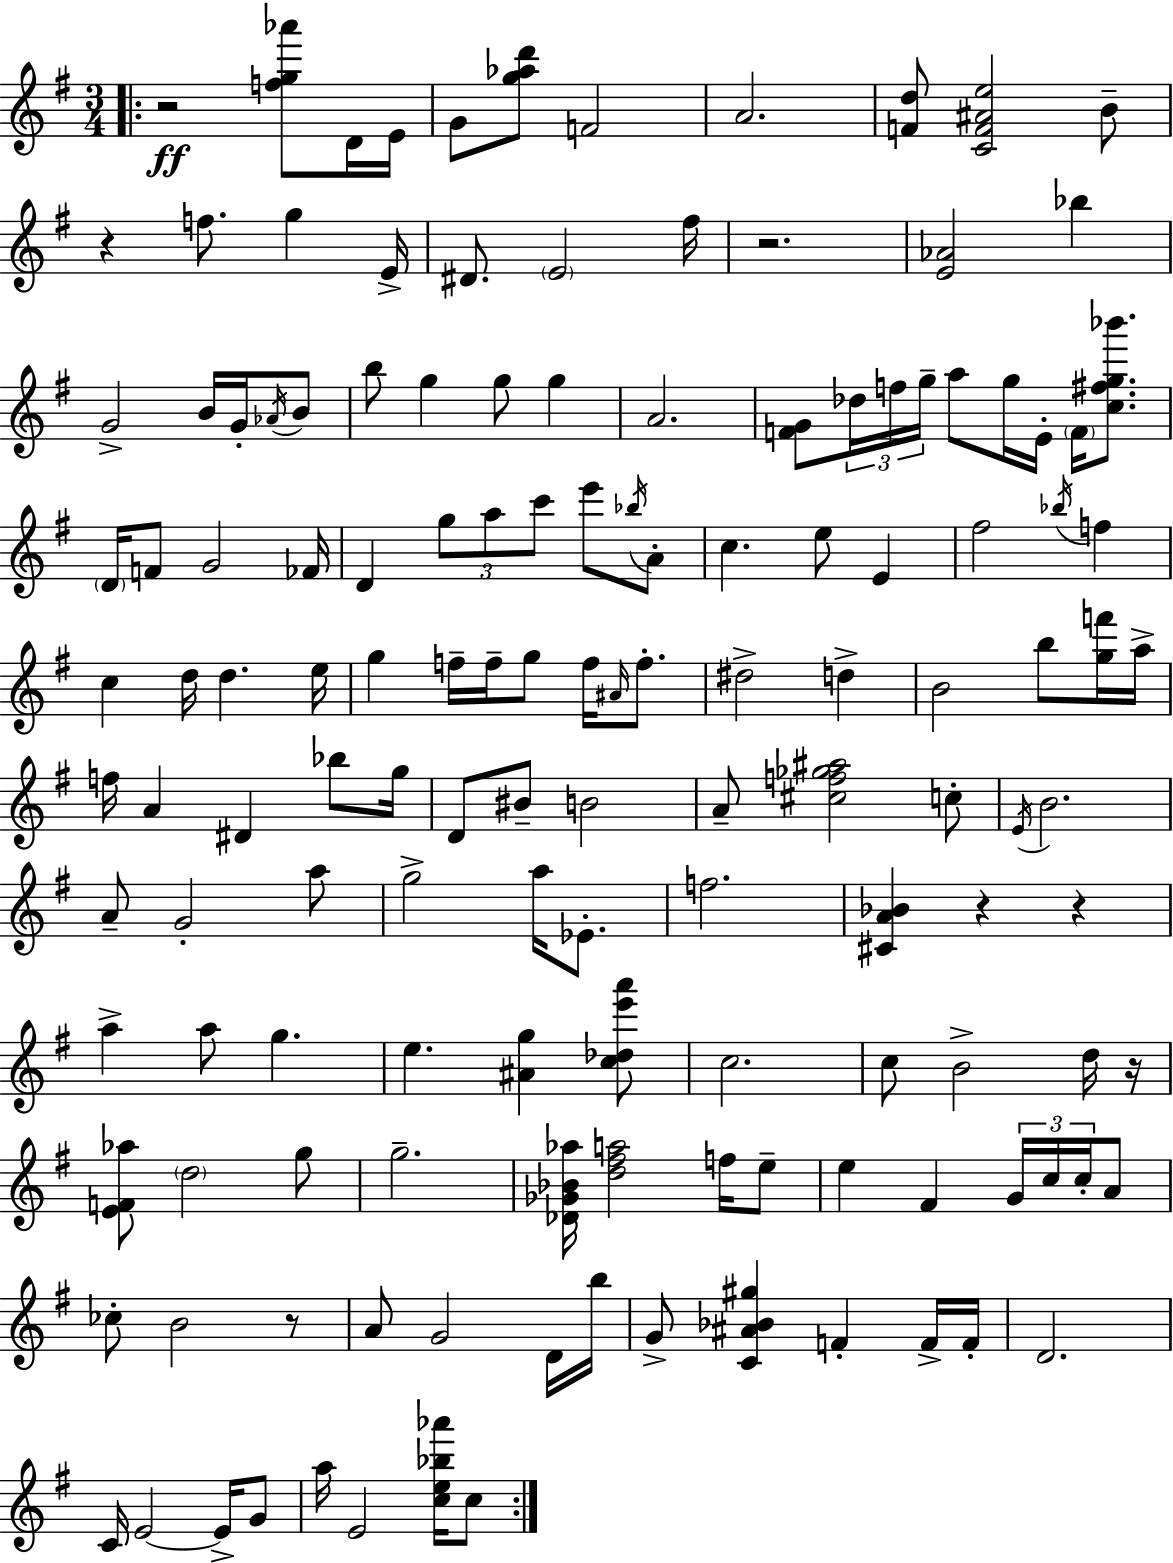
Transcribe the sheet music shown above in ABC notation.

X:1
T:
M:3/4
L:1/8
K:G
|: !ff!z4 [=fg_a'] D/2 E/2 | G [g_ad'] =F4 | A6 | [=Fd] [C=F^Ae]4 !tenuto!B |
z2 =f3/2 g2 !accent!E/2 | ^D3/2 E4 f/2 | z6 | [E_A]4 _b2 |
!accent!G4 B/2 .G/2 {/_A/2} B | b g2 g g2 | A6 | [=FG] (3_d/2 =f/2 !tenuto!g/2 a g/2 .E/2 =F/2 [c^fg_b']3/2 |
D/2 =F G4 _F/2 | D2 (3g a c' e' {/_b/2} .A | c3 e E2 | f4 {/_b/2} =f2 |
c2 d/2 d3 e/2 | g2 !tenuto!=f/2 !tenuto!=f/2 g =f/2 {^A/2} .=f3/2 | !accent!^d4 !accent!=d2 | B4 b [g=f']/2 !accent!a/2 |
=f/2 A2 ^D2 _b g/2 | D !tenuto!^B =B4 | !tenuto!A [^c=f_g^a]4 .=c | {/E/2} B6 |
!tenuto!A .G4 a | !accent!g4 a/2 ._E3/2 | =f6 | [^CA_B]2 z2 z2 |
!accent!a2 a g3 | e3 [^Ag]2 [c_de'=a'] | c6 | c !accent!B4 d/2 z/2 |
[E=F_a] d4 g | !tenuto!g6 | [_D_G_B_a]/2 [=df=a]4 =f/2 !tenuto!e | e2 F2 (3G/2 c/2 .c/2 A |
._c B4 z | A G4 D/2 b/2 | !accent!G [C^A_B^g]2 .=F2 !accent!=F/2 .=F/2 | D6 |
C/2 E4- !accent!E/2 G | a/2 E4 [ce_b_a']/2 c :|